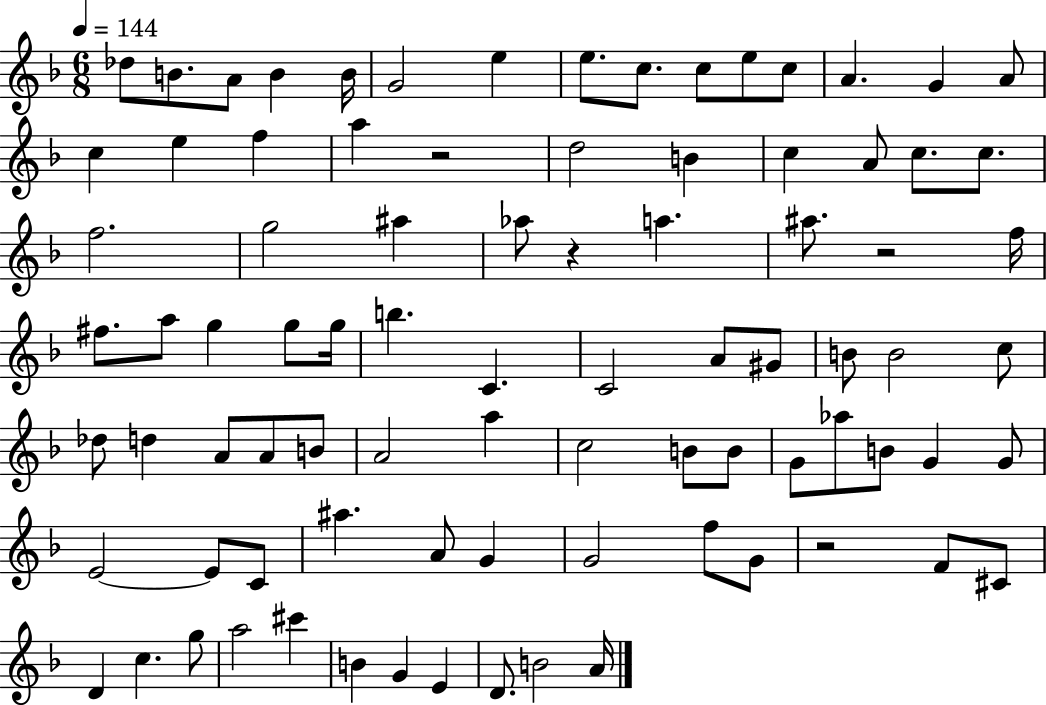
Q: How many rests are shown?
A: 4